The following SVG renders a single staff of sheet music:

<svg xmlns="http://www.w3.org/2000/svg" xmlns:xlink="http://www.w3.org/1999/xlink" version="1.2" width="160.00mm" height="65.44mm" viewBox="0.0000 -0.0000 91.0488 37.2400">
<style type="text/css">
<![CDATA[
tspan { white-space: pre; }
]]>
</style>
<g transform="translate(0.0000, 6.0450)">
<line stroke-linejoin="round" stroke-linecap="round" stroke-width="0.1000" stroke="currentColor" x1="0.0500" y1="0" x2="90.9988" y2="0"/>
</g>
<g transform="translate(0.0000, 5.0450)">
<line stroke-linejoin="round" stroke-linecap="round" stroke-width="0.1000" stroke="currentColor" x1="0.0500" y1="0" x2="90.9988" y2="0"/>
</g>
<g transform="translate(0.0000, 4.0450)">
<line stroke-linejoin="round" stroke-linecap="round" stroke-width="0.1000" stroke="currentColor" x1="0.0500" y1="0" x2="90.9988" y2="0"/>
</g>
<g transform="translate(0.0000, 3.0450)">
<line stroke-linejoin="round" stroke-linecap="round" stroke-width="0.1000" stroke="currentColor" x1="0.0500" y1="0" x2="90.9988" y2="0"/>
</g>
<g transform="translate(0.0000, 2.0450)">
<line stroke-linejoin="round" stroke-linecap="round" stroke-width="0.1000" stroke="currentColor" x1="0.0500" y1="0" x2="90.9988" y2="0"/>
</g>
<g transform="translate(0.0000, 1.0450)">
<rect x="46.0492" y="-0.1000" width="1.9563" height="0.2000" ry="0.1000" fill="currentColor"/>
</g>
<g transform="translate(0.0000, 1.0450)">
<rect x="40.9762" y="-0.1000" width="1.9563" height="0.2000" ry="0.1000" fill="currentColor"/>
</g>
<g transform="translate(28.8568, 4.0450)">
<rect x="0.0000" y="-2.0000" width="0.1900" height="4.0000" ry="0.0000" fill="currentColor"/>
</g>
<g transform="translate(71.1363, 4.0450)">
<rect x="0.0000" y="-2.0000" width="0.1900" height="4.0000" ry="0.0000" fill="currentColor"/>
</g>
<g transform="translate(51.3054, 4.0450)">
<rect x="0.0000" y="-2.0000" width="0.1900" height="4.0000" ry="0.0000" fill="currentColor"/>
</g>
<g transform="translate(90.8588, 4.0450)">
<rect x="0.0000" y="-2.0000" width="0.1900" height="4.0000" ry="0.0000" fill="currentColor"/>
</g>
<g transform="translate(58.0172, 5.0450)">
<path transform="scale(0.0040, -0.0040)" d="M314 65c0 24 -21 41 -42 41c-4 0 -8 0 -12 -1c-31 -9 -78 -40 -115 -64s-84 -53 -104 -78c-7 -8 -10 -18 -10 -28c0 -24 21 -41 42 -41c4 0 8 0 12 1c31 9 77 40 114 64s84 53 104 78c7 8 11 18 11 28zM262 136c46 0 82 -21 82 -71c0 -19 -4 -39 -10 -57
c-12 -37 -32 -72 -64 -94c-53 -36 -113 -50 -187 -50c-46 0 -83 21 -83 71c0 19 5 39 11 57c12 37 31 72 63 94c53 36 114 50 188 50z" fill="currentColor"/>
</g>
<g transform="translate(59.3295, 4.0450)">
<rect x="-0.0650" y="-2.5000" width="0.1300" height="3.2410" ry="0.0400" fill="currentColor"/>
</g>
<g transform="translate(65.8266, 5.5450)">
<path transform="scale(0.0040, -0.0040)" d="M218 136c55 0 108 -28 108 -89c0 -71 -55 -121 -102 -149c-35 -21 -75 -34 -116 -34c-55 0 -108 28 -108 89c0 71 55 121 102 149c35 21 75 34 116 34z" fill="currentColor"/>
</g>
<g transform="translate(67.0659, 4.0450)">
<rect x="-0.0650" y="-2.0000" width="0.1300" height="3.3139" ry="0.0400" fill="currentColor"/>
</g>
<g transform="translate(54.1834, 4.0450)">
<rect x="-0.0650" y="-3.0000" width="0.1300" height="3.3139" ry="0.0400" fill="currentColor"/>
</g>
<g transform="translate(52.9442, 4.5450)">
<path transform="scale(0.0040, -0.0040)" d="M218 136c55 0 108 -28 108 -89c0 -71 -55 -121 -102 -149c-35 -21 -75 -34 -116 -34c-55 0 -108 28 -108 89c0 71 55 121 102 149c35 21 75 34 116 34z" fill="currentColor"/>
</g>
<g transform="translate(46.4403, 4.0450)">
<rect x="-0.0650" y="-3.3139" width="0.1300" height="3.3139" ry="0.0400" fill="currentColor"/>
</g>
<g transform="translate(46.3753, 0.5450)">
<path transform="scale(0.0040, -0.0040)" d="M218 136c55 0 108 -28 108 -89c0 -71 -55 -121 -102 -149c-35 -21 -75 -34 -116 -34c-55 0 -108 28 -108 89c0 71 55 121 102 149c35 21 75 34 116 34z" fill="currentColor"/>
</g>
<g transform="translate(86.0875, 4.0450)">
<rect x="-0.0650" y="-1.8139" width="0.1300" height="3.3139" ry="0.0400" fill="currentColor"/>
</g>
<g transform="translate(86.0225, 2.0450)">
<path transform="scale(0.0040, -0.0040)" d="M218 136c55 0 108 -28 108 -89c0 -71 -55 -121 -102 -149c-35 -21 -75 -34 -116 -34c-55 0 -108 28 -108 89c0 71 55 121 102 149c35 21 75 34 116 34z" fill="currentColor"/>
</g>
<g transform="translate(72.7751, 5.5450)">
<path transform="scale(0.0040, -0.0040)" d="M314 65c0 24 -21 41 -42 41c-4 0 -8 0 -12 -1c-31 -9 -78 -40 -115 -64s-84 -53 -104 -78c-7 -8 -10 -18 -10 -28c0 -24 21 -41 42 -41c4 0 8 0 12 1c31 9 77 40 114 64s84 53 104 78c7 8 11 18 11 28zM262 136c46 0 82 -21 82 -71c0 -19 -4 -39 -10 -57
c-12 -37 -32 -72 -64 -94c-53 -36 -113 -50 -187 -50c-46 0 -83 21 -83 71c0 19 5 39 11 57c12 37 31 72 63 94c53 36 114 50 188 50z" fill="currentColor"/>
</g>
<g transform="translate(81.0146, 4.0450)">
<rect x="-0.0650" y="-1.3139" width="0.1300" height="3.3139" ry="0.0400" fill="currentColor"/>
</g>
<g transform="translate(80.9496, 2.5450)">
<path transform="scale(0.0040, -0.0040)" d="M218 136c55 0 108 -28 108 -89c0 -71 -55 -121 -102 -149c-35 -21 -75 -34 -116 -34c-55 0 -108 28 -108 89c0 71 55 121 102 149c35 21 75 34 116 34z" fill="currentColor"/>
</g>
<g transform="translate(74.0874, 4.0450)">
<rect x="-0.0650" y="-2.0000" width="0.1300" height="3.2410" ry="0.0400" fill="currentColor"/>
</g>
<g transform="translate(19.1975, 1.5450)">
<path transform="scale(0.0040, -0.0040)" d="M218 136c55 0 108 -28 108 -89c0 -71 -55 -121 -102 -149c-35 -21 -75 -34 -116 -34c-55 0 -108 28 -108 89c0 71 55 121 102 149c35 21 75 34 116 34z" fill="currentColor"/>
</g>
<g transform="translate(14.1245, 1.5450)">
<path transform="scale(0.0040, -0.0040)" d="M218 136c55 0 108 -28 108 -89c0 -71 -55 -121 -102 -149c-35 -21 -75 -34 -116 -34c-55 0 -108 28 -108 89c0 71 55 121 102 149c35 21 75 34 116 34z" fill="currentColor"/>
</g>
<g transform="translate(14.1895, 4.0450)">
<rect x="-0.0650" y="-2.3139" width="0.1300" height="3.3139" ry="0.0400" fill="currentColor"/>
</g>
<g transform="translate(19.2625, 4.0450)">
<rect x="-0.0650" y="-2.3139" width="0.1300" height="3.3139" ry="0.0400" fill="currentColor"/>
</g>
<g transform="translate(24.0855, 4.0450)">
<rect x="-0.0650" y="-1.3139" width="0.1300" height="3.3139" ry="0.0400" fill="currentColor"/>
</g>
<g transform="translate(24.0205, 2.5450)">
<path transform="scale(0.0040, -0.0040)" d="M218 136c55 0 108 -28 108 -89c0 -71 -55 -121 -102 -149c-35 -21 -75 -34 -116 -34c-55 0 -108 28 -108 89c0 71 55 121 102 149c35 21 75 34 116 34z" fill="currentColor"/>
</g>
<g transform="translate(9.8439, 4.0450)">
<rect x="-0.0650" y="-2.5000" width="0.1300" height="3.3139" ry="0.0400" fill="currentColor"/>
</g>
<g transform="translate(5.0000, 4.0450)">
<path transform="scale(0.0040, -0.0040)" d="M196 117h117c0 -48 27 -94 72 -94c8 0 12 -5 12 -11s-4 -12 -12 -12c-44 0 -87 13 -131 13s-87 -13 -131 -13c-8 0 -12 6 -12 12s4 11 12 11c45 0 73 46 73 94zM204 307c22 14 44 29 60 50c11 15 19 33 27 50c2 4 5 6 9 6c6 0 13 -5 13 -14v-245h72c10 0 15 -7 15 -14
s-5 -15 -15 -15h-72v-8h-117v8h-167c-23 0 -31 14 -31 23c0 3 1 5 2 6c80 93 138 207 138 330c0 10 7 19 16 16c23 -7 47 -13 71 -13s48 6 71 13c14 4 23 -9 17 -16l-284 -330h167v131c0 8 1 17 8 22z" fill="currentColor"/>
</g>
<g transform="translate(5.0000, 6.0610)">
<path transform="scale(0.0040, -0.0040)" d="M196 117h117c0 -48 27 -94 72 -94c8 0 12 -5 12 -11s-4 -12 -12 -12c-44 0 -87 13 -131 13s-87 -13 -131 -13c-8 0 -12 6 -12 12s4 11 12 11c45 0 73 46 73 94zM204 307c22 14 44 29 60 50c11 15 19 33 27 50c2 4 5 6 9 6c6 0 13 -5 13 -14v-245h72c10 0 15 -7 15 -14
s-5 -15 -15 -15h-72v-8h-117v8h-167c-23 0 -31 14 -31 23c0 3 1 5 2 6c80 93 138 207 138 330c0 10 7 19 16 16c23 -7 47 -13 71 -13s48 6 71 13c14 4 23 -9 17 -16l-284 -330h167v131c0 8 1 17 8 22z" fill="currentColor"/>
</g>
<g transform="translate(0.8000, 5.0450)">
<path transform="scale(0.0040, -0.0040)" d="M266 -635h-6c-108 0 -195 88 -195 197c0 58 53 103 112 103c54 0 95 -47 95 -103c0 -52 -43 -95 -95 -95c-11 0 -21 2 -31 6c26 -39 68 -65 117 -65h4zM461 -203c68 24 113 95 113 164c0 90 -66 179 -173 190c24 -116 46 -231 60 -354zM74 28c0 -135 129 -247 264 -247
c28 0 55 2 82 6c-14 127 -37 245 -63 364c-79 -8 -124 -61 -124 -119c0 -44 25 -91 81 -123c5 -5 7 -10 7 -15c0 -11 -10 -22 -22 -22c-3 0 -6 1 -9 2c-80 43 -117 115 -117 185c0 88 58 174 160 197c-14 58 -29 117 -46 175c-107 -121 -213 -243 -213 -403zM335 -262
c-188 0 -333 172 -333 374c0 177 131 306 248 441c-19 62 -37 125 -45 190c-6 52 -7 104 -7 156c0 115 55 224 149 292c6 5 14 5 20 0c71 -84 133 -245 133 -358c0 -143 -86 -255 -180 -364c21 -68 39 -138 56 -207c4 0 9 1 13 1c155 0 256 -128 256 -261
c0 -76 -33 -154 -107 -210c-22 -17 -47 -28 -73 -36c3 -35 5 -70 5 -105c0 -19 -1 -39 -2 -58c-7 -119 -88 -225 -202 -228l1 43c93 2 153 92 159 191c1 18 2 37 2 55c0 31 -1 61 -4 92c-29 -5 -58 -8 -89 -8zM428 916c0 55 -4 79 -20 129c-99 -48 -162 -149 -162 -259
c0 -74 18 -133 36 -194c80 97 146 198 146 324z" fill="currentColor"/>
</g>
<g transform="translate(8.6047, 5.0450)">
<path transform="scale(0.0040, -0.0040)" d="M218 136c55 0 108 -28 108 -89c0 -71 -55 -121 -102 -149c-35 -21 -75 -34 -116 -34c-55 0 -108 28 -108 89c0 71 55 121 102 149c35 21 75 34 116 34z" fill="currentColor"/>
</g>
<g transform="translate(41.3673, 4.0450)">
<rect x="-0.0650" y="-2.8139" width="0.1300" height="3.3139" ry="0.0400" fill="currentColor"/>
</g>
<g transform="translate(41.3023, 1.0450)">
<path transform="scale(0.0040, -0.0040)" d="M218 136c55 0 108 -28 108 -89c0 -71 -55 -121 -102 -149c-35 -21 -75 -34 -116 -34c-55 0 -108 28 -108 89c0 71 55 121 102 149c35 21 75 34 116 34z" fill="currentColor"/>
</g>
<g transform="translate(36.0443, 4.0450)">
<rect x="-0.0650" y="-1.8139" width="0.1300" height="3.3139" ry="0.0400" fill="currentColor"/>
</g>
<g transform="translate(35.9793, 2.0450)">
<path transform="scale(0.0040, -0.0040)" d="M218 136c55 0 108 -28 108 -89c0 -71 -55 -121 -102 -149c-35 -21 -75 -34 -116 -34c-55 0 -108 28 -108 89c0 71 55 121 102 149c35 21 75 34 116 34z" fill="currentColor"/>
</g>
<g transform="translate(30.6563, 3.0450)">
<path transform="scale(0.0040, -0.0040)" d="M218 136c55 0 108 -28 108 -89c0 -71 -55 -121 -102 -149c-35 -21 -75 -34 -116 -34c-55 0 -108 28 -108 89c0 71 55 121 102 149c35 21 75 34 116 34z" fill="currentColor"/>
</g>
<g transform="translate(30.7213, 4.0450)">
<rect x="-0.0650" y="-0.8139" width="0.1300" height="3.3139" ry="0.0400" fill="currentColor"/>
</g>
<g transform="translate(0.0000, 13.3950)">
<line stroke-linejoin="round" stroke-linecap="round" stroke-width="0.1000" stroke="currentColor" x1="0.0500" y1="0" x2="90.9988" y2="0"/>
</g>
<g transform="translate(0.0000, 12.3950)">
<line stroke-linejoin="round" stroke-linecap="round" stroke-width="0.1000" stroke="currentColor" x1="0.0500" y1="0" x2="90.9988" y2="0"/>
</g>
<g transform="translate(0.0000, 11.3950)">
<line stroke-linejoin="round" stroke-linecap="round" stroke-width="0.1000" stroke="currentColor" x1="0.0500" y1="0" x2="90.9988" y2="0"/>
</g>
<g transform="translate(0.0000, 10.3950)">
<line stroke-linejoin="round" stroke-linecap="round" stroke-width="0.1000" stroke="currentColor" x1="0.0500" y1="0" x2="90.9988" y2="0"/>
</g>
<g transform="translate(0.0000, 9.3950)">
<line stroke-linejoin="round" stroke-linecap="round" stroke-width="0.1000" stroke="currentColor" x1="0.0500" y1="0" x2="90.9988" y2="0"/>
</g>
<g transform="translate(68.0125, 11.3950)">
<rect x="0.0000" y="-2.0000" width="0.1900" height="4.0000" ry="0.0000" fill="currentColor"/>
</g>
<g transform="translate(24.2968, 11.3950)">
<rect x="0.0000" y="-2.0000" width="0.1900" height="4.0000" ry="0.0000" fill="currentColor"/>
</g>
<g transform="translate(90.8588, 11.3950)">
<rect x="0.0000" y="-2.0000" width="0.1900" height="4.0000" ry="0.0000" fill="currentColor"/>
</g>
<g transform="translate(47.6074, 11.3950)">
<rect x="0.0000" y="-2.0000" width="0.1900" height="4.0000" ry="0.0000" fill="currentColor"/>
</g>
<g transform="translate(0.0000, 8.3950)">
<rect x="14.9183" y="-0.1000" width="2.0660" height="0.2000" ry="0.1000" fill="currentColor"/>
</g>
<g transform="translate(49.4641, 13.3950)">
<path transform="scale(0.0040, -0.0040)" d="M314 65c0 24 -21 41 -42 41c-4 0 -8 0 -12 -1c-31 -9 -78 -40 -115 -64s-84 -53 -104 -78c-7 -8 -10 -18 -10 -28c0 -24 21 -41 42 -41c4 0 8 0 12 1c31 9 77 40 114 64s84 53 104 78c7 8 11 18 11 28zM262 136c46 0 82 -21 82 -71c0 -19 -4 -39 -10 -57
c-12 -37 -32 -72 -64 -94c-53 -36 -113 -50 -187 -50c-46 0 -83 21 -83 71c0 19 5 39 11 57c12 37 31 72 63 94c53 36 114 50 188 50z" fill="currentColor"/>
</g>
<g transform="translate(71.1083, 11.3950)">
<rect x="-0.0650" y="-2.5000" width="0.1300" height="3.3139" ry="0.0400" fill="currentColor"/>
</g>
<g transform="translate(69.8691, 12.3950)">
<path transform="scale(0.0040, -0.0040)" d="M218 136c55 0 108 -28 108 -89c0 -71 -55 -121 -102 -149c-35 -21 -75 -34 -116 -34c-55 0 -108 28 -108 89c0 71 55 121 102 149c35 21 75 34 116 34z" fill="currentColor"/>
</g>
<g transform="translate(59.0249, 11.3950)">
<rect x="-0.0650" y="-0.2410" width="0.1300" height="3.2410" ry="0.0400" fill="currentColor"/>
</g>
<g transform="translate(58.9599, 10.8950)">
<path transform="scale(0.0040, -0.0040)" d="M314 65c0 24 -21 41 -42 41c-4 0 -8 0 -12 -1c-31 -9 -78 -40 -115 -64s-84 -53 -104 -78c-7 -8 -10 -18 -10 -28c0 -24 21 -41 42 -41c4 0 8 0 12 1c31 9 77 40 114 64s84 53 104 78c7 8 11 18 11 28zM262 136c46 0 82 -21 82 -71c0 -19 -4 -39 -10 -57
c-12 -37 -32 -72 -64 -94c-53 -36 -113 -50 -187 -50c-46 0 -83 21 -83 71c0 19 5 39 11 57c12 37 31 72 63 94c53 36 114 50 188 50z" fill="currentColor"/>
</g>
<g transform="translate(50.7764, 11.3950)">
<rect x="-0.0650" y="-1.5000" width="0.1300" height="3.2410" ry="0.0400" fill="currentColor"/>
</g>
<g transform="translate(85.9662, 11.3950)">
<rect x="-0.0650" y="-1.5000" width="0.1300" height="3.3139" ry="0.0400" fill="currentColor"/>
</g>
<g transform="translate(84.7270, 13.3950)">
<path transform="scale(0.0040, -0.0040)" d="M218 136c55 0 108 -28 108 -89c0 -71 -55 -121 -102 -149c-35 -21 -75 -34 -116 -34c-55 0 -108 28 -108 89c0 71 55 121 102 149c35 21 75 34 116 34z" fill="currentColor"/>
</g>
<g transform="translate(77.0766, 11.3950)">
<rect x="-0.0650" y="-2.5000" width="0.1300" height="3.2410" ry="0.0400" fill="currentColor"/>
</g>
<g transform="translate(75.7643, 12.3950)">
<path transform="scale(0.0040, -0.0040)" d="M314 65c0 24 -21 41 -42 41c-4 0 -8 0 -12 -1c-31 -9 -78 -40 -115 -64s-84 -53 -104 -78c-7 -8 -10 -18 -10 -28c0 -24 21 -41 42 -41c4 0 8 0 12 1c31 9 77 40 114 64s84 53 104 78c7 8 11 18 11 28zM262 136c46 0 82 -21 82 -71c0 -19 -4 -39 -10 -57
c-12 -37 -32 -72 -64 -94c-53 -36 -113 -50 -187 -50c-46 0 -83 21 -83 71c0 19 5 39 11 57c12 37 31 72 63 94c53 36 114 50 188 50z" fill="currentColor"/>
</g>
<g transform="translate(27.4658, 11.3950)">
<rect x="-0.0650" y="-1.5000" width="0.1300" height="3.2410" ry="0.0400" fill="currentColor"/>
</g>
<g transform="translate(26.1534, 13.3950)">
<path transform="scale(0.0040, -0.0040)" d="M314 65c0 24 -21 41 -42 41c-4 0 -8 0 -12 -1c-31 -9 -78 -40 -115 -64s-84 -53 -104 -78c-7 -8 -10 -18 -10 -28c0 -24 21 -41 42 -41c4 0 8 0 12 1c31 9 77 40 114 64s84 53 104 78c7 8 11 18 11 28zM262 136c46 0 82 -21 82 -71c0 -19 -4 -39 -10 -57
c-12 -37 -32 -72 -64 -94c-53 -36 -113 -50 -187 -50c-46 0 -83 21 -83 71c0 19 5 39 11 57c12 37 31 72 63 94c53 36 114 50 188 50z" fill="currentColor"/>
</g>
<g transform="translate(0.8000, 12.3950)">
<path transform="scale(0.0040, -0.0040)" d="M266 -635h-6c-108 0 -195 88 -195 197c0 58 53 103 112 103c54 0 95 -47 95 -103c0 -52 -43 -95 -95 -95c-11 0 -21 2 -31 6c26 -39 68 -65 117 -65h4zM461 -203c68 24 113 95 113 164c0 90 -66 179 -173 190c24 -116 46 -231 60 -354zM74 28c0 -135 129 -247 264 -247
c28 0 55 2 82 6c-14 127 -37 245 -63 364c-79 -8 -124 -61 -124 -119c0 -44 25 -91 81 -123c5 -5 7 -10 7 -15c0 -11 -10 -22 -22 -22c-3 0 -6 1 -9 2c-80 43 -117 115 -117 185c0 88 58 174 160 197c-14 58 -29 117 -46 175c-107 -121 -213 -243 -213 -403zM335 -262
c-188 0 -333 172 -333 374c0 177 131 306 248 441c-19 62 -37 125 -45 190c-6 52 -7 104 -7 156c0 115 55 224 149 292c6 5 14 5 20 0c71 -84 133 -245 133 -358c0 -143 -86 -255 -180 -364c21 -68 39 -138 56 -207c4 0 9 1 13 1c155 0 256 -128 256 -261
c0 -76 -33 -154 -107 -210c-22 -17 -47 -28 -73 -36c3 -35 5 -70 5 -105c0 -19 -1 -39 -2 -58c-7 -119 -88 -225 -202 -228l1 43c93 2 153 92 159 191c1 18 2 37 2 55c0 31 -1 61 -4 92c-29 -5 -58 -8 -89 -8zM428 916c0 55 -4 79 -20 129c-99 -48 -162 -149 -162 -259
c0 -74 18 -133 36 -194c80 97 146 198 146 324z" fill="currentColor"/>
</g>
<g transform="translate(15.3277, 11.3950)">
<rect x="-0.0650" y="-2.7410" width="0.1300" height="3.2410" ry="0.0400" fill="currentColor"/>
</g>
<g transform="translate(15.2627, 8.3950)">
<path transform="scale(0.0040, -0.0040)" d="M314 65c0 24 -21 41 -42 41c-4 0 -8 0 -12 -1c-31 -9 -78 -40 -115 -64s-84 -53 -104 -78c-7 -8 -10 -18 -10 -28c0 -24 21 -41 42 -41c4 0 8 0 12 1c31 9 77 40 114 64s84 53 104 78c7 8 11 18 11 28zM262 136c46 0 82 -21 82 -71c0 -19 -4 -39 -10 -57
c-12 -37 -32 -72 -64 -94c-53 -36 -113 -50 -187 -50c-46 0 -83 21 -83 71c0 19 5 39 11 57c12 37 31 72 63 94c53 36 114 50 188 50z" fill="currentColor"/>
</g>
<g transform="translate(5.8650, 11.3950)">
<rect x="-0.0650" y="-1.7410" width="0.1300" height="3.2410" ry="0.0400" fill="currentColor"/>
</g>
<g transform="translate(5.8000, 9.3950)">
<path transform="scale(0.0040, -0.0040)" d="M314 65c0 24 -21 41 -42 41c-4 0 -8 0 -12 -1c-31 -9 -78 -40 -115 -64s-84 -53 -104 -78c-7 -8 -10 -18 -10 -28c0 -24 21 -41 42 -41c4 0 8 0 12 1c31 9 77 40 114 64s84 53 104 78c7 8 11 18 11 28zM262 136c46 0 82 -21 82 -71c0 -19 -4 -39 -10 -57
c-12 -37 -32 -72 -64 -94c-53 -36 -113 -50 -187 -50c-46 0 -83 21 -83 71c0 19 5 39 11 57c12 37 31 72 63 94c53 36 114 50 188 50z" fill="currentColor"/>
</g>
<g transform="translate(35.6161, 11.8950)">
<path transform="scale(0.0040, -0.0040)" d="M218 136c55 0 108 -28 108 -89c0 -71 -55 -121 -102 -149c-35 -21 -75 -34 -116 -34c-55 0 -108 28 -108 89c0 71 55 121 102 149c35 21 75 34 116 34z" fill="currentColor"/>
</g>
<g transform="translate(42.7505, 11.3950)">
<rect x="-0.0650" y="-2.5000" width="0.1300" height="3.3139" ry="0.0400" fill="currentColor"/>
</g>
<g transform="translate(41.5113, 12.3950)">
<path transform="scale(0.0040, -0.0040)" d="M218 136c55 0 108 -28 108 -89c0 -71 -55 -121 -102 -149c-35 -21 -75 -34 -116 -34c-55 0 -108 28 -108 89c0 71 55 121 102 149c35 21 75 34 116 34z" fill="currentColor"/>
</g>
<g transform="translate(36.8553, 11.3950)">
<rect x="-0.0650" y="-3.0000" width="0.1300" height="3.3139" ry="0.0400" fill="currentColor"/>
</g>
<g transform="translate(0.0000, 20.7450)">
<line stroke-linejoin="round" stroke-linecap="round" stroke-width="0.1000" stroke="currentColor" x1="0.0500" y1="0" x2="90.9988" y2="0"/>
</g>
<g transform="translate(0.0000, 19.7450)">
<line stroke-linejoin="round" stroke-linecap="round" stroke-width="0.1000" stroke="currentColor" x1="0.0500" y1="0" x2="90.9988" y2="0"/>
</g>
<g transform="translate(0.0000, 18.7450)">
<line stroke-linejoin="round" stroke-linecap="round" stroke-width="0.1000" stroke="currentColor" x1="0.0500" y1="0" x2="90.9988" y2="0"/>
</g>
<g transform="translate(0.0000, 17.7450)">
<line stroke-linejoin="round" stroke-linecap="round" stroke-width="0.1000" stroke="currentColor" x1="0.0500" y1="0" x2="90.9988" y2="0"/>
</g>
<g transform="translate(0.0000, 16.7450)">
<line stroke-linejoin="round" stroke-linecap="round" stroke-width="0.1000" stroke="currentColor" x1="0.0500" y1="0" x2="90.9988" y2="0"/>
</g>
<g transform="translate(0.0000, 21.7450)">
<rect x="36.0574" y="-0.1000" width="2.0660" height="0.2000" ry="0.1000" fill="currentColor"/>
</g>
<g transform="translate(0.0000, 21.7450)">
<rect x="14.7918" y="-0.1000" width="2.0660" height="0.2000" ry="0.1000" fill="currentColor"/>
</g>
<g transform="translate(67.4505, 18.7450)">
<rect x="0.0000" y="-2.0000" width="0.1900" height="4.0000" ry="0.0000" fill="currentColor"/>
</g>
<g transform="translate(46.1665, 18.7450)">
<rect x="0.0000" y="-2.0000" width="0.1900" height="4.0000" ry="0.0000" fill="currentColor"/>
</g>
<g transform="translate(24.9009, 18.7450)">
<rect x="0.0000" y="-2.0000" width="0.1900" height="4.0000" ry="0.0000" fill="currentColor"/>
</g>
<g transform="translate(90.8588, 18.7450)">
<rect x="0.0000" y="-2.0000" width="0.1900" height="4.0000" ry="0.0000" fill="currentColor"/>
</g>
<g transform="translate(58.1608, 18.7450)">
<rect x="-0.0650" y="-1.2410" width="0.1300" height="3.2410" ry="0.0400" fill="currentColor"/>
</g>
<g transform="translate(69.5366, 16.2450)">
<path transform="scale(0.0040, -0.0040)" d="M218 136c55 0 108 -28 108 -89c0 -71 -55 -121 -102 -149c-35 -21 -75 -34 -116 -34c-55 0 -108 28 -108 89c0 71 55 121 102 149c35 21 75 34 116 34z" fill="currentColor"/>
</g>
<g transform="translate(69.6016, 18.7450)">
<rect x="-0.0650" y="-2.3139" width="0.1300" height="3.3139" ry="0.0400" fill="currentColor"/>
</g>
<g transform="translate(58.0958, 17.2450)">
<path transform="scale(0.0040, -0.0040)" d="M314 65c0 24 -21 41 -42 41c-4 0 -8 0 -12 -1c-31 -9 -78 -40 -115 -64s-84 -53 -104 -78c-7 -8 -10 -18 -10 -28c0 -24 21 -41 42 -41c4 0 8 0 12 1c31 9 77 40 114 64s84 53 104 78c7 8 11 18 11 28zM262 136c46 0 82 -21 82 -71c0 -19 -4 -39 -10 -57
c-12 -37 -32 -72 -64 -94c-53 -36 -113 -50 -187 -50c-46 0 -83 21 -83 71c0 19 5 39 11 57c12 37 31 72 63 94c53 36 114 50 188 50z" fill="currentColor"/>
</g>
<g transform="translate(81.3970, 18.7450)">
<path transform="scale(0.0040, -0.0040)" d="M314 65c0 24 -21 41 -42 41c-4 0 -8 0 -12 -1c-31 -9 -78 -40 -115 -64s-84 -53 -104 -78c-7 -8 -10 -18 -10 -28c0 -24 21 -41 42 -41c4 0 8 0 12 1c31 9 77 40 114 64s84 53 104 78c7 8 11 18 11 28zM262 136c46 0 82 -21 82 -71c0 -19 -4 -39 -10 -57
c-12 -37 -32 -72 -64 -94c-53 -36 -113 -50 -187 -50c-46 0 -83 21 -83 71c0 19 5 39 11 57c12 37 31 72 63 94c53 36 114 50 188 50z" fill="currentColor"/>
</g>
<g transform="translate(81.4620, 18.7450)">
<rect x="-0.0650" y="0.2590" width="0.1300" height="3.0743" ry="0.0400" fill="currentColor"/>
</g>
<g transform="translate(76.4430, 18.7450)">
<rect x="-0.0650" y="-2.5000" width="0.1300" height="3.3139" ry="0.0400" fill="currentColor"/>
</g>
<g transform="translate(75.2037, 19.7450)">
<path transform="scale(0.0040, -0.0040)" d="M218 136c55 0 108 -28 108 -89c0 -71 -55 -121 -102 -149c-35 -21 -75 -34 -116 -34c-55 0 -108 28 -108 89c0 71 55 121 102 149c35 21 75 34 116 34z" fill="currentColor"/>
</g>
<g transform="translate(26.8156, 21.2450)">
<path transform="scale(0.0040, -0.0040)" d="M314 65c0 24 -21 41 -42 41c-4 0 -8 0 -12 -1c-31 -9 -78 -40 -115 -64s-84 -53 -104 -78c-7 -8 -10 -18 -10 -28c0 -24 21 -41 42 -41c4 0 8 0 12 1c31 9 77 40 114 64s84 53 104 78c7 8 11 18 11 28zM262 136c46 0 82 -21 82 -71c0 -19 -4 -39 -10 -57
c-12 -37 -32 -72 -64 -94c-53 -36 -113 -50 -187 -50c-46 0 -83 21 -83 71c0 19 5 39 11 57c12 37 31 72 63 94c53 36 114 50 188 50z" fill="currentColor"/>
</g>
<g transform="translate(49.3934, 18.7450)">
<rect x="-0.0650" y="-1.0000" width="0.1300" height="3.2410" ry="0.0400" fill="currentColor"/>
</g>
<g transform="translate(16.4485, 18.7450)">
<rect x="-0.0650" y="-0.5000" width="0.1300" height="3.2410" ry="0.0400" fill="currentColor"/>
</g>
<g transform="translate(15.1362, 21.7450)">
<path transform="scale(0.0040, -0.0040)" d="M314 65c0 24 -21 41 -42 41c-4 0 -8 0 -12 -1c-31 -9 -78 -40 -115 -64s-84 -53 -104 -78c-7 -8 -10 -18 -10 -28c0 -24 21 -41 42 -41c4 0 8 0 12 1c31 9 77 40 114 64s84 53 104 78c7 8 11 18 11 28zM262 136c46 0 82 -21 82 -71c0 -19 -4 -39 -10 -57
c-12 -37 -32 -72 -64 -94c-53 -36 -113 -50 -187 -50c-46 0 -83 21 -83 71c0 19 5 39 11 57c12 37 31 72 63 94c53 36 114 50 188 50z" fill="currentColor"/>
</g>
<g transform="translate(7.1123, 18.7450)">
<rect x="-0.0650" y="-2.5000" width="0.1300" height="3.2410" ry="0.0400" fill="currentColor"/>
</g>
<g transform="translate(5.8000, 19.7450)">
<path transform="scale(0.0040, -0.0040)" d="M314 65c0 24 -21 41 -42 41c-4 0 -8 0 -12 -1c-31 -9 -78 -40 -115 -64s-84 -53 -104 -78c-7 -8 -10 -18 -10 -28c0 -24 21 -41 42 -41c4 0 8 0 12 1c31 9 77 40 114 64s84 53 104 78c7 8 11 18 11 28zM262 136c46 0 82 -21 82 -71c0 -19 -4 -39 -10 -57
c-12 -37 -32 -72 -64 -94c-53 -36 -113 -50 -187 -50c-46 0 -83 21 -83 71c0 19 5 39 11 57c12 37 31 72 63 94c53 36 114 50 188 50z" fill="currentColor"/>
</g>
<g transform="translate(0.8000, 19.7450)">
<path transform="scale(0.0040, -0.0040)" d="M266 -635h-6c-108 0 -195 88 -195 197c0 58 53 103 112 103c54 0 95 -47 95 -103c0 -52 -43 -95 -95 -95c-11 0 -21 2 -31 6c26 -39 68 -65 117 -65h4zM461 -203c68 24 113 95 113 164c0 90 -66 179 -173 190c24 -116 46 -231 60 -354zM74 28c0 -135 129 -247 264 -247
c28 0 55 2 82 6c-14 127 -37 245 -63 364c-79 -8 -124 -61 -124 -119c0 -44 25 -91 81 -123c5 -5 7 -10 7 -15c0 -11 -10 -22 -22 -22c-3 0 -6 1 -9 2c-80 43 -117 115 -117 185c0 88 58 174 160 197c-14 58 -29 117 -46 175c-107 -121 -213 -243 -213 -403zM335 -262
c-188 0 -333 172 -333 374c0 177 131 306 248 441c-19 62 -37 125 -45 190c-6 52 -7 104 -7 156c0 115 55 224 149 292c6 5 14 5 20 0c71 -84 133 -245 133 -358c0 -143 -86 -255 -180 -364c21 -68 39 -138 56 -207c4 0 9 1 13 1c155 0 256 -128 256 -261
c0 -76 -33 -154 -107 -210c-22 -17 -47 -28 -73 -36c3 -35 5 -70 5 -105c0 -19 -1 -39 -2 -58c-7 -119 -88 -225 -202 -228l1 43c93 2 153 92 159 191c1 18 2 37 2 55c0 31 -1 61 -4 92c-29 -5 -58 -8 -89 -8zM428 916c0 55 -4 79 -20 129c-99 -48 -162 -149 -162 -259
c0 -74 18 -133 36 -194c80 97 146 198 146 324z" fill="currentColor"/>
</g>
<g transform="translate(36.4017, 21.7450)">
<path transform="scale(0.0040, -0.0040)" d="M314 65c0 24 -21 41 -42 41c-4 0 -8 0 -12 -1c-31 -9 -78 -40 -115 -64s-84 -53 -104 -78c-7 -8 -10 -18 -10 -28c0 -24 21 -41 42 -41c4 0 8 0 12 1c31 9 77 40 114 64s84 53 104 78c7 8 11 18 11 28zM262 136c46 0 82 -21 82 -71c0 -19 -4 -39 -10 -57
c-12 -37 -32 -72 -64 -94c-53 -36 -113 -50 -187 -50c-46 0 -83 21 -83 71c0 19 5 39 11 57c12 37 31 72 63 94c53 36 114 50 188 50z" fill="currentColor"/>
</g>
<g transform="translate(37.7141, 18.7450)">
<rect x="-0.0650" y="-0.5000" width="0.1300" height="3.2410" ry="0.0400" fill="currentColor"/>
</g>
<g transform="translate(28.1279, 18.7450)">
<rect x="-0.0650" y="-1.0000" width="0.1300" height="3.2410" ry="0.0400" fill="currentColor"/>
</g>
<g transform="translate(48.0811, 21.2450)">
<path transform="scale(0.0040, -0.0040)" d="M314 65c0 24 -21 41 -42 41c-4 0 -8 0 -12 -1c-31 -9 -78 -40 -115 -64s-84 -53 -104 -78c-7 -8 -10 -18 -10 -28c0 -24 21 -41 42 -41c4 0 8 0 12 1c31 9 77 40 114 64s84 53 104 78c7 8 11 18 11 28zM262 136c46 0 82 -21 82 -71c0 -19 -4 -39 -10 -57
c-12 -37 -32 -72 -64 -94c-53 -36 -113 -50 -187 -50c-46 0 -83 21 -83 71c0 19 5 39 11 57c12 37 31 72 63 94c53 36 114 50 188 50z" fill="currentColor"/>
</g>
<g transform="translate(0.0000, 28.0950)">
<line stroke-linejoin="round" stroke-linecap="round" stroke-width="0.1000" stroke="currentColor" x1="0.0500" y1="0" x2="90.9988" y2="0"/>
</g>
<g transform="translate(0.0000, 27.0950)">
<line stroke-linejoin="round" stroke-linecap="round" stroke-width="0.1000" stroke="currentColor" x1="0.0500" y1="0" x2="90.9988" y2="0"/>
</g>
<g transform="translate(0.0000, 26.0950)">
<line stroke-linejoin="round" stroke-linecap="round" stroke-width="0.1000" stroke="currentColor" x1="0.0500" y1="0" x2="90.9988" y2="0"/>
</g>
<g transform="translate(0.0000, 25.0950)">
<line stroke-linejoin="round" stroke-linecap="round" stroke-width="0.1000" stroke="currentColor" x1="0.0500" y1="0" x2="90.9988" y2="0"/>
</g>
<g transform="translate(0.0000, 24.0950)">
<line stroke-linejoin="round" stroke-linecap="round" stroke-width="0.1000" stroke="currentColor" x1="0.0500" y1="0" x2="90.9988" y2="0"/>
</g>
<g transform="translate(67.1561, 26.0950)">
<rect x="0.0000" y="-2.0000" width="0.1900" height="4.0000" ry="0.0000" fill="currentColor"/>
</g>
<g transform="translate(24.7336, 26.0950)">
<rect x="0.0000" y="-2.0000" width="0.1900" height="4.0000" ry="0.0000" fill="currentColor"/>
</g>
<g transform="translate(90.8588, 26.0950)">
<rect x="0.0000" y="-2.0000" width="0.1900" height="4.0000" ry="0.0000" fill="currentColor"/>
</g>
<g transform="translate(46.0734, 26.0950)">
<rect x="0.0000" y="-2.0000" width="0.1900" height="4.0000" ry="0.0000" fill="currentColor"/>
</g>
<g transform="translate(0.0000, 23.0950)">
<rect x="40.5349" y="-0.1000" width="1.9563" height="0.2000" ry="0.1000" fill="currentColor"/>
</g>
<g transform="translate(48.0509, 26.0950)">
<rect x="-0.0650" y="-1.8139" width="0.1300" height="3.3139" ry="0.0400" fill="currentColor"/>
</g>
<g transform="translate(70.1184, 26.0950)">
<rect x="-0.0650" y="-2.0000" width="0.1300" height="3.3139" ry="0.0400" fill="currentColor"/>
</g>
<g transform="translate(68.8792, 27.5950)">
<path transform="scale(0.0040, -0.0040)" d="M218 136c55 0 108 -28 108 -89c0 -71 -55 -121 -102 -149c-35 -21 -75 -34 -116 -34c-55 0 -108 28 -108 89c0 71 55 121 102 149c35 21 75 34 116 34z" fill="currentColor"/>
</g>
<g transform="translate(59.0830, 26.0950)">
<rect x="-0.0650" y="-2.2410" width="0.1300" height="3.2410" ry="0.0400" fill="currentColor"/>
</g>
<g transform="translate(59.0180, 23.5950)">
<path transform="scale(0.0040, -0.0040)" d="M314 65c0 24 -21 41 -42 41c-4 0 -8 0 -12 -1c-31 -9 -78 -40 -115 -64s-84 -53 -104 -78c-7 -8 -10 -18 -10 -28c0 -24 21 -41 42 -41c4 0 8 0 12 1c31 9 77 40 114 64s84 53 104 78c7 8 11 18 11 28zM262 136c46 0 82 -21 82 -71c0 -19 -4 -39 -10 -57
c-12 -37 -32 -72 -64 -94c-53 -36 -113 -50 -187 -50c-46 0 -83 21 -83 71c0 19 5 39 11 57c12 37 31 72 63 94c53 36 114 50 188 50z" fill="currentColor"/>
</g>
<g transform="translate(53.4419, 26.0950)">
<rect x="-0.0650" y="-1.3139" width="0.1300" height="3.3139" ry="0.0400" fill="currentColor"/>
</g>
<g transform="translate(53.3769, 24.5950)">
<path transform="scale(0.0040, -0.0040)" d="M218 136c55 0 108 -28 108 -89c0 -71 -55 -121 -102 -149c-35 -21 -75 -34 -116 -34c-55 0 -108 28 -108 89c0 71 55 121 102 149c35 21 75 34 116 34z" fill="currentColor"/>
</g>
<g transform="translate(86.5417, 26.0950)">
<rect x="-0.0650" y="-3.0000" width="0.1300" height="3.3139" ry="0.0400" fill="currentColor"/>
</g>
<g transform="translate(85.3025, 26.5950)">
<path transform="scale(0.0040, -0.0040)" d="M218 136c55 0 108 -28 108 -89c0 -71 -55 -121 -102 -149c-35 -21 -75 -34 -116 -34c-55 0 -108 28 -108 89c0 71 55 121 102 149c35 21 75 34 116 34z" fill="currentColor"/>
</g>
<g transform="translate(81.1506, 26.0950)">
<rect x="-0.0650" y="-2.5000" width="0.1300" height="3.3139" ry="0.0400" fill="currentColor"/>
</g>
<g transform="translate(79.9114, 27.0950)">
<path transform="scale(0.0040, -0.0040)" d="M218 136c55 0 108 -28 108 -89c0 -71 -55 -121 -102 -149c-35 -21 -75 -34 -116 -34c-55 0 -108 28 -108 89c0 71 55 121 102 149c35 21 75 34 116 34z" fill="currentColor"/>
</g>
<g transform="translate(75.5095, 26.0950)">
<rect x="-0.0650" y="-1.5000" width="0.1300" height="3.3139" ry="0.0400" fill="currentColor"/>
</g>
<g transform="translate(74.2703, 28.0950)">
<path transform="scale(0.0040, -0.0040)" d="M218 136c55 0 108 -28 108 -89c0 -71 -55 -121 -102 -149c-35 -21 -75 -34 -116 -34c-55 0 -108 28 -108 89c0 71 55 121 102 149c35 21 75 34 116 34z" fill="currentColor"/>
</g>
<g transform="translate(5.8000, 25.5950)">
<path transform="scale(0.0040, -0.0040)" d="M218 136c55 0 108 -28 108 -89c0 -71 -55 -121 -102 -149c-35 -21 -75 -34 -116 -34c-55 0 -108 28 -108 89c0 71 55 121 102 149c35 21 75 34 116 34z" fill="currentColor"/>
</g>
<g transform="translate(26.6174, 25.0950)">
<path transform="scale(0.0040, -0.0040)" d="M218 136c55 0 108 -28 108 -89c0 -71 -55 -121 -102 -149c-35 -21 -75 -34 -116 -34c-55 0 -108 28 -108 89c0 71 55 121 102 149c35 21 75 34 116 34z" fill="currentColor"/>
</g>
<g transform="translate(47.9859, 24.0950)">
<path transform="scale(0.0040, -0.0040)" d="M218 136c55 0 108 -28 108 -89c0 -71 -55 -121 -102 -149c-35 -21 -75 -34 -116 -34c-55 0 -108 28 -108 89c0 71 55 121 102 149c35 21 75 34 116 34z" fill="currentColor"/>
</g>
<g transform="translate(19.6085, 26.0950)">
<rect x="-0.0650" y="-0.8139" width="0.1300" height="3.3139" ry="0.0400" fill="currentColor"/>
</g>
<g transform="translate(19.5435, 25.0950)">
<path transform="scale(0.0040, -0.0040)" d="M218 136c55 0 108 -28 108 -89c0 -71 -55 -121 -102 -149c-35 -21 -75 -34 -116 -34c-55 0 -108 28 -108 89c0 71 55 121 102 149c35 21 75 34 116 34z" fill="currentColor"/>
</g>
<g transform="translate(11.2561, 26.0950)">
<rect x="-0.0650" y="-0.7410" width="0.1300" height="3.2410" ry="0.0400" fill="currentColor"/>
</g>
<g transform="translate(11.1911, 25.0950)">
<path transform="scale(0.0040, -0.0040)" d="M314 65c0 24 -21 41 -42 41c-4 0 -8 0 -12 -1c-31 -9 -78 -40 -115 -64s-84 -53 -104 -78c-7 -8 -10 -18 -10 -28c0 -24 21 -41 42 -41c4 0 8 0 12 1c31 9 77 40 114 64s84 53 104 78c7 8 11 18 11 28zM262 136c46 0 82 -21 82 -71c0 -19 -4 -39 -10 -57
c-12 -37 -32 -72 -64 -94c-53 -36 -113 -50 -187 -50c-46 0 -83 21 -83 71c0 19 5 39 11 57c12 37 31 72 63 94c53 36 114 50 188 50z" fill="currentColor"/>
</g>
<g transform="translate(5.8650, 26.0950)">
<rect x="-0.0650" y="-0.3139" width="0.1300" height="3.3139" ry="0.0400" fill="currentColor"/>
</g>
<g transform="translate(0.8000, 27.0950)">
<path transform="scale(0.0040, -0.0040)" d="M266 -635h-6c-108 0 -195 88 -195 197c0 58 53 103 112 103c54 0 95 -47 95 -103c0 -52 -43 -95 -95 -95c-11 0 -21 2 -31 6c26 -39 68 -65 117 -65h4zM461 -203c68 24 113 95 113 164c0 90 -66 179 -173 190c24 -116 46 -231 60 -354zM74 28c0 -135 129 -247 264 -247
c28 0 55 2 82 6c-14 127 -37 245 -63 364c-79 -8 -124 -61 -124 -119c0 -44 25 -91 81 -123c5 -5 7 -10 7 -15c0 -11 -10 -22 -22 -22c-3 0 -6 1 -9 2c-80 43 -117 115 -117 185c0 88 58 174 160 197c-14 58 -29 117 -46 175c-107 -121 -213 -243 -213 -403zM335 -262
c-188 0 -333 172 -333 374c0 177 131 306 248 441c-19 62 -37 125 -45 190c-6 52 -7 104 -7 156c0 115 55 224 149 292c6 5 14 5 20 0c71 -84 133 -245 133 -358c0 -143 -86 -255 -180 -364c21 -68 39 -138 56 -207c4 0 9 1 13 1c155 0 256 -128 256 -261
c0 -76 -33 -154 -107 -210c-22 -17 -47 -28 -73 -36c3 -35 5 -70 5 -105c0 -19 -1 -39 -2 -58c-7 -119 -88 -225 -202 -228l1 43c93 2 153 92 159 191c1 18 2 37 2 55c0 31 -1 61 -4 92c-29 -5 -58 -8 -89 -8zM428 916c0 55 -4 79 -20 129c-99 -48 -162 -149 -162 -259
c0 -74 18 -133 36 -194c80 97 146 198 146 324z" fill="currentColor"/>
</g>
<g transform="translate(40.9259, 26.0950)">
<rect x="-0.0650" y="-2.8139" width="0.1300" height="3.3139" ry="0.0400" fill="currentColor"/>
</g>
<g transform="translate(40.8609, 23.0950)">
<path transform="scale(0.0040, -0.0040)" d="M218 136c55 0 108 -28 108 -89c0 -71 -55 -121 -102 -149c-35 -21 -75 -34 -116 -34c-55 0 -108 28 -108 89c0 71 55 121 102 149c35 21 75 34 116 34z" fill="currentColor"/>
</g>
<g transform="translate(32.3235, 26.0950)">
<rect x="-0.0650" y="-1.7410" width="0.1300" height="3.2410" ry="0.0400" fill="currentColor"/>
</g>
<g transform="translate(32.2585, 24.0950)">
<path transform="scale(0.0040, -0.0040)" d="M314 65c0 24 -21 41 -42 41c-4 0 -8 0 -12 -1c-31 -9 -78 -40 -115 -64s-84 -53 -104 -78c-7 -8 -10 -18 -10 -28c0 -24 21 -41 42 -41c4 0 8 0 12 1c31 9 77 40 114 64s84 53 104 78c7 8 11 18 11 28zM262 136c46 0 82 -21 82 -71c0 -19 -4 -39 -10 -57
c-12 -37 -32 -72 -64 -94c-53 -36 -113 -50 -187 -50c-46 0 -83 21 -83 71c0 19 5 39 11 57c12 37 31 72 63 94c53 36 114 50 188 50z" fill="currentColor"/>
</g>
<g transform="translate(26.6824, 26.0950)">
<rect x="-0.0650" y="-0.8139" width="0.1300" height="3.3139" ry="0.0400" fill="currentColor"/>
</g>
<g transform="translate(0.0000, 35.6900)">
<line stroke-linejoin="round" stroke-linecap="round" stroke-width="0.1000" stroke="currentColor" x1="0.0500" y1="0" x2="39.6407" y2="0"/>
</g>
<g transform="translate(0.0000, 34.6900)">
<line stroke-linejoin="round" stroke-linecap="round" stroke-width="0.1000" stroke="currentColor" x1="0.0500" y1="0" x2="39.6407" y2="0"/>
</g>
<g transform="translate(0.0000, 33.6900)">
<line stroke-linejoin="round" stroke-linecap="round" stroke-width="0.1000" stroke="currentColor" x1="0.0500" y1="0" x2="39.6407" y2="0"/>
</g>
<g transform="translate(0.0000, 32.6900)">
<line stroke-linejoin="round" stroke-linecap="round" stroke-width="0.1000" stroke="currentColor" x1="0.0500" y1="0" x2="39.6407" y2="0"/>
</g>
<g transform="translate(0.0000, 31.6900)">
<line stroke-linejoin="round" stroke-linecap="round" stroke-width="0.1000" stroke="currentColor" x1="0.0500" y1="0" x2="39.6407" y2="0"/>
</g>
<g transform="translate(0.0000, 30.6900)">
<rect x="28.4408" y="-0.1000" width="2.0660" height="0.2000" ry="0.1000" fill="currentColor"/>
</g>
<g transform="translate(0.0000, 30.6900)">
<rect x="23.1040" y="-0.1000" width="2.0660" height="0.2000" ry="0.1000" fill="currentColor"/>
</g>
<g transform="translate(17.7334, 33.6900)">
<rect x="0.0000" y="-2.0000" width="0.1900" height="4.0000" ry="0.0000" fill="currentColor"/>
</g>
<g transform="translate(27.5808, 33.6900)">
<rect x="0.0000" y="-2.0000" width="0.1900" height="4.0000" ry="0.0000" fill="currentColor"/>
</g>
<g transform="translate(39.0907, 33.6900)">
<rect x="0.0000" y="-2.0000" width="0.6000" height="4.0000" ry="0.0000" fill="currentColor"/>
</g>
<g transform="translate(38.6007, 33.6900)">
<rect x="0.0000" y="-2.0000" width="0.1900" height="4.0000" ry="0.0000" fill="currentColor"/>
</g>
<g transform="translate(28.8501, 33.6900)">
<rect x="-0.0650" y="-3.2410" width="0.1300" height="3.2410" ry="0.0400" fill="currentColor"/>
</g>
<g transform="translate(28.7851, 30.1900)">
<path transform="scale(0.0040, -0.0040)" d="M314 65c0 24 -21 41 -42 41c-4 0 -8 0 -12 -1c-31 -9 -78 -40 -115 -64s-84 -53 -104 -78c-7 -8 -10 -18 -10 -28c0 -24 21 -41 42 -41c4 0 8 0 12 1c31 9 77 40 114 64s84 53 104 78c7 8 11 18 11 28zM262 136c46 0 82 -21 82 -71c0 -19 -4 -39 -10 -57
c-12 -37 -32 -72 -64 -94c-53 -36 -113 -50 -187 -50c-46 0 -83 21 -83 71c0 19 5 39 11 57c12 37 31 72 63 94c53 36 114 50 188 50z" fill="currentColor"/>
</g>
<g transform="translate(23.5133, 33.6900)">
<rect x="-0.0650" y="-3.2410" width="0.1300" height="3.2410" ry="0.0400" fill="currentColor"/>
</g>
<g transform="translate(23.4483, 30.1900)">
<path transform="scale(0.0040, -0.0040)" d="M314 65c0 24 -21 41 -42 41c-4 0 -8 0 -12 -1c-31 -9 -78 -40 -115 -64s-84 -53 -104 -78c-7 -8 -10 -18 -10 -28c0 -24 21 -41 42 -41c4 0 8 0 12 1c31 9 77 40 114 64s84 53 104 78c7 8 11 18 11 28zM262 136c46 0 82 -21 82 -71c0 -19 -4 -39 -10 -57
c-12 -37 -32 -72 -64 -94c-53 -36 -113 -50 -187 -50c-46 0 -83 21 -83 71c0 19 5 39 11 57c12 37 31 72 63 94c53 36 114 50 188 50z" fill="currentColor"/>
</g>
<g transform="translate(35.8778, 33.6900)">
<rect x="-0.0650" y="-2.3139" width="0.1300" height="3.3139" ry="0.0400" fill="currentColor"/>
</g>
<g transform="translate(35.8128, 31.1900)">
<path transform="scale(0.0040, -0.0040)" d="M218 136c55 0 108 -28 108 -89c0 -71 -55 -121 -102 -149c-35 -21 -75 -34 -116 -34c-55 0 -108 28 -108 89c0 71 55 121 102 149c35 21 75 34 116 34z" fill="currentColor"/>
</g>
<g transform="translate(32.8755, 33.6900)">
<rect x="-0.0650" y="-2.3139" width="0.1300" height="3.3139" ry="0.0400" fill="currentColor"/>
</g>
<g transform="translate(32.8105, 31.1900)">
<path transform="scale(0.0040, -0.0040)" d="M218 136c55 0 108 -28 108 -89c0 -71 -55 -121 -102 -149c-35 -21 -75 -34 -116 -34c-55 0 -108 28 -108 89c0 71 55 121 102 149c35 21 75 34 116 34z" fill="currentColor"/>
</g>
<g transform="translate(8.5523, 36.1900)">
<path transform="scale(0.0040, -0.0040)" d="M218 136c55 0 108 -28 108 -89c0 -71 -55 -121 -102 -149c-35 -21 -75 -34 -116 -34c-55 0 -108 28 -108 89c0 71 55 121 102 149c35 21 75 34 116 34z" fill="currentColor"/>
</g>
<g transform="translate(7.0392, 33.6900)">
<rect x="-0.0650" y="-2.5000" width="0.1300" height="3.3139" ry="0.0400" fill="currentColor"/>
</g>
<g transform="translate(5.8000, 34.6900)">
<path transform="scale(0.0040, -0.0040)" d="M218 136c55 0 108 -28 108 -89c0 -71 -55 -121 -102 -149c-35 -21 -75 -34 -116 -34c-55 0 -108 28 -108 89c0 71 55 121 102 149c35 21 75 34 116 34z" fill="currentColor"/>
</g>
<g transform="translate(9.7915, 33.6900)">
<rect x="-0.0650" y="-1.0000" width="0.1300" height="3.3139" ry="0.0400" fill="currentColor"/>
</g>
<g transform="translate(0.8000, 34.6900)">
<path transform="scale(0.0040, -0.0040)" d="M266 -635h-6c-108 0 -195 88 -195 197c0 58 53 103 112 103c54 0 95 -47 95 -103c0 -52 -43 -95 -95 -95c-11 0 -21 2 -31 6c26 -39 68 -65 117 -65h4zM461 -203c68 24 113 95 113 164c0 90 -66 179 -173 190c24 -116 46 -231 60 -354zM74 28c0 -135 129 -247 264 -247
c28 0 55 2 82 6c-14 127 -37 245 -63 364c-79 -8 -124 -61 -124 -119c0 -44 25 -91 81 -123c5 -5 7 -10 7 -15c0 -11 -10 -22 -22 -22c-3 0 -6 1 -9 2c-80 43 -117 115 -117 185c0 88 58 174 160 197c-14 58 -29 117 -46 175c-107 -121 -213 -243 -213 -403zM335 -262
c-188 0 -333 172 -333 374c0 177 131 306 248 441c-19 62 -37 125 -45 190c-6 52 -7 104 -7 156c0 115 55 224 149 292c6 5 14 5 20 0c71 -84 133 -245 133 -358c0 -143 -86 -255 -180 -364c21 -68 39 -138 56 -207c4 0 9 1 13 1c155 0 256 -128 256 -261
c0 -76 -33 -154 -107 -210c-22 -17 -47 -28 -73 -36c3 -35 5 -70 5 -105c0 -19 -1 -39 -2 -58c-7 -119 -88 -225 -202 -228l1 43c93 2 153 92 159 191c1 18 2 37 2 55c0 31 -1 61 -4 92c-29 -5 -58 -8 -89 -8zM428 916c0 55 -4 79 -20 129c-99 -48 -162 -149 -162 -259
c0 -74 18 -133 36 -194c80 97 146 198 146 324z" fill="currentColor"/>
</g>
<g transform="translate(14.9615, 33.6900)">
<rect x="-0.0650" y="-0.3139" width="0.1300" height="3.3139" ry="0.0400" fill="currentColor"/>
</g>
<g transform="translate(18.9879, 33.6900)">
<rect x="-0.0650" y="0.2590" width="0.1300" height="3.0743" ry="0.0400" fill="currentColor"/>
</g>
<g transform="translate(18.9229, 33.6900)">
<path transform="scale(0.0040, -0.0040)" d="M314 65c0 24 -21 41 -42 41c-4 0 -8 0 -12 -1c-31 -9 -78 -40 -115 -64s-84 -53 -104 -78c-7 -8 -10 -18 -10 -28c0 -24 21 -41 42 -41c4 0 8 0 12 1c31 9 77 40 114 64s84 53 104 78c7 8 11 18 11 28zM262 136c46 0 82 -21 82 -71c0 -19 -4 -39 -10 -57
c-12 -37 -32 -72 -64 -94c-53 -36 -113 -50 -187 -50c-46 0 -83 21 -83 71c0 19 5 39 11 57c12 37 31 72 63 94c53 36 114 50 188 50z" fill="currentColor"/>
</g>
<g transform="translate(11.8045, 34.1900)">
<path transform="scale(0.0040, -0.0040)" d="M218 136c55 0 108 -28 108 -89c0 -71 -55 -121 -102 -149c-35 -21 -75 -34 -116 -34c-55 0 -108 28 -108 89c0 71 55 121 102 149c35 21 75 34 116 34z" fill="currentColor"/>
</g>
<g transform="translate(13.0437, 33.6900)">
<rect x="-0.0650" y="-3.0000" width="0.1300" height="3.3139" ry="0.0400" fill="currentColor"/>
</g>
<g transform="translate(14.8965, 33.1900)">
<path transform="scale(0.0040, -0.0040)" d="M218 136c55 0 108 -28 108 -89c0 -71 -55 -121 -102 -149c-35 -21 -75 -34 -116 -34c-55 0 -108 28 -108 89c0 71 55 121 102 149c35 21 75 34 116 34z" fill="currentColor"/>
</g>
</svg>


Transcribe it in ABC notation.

X:1
T:
M:4/4
L:1/8
K:C
G2 g2 g2 e2 | d2 f2 a2 b2 | A2 G4 F2 | F4 e2 f2 |
f4 a4 | E4 A2 G2 | E4 c4 | G2 G4 E2 |
G4 C4 | D4 C4 | D4 e4 | g2 G2 B4 |
c2 d4 d2 | d2 f4 a2 | f2 e2 g4 | F2 E2 G2 A2 |
G2 D2 A2 c2 | B4 b4 | b4 g2 g2 |]